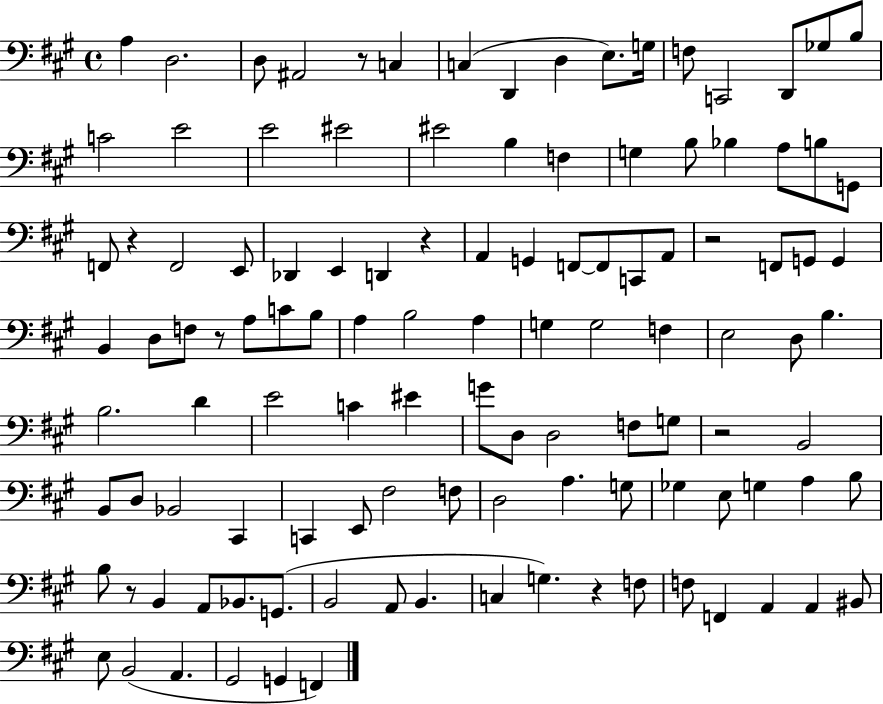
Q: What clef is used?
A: bass